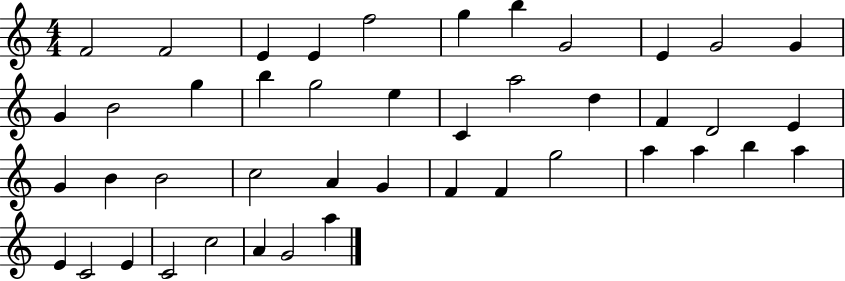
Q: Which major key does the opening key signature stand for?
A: C major